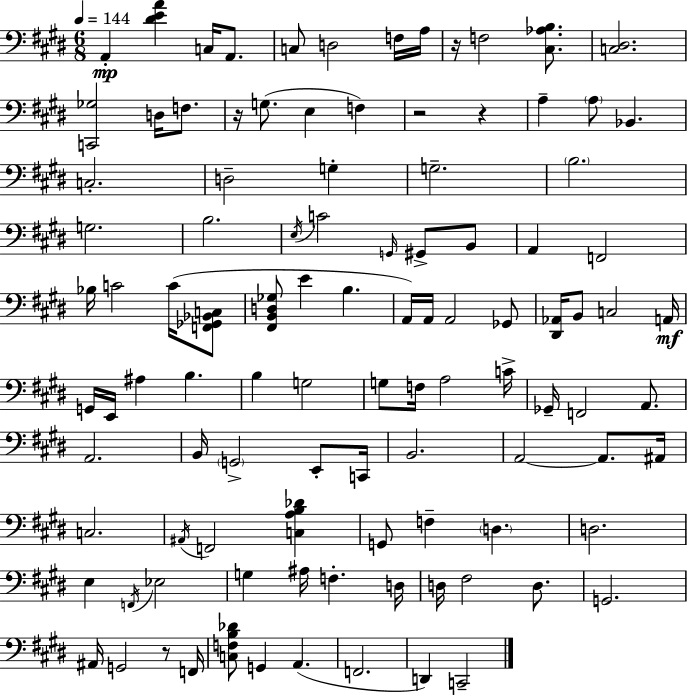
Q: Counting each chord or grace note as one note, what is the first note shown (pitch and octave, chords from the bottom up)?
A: A2